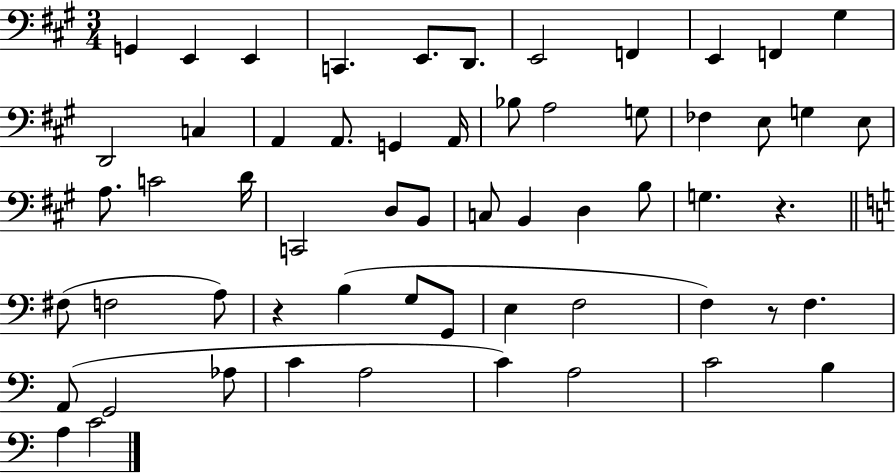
G2/q E2/q E2/q C2/q. E2/e. D2/e. E2/h F2/q E2/q F2/q G#3/q D2/h C3/q A2/q A2/e. G2/q A2/s Bb3/e A3/h G3/e Fb3/q E3/e G3/q E3/e A3/e. C4/h D4/s C2/h D3/e B2/e C3/e B2/q D3/q B3/e G3/q. R/q. F#3/e F3/h A3/e R/q B3/q G3/e G2/e E3/q F3/h F3/q R/e F3/q. A2/e G2/h Ab3/e C4/q A3/h C4/q A3/h C4/h B3/q A3/q C4/h